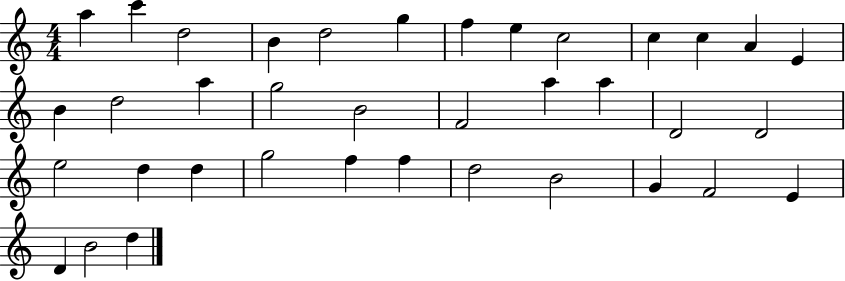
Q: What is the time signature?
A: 4/4